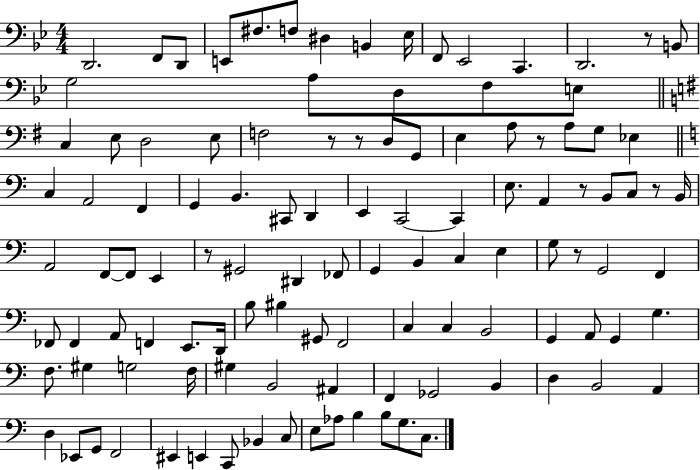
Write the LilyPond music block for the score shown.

{
  \clef bass
  \numericTimeSignature
  \time 4/4
  \key bes \major
  d,2. f,8 d,8 | e,8 fis8. f8 dis4 b,4 ees16 | f,8 ees,2 c,4. | d,2. r8 b,8 | \break g2 a8 d8 f8 e8 | \bar "||" \break \key e \minor c4 e8 d2 e8 | f2 r8 r8 d8 g,8 | e4 a8 r8 a8 g8 ees4 | \bar "||" \break \key c \major c4 a,2 f,4 | g,4 b,4. cis,8 d,4 | e,4 c,2~ c,4 | e8. a,4 r8 b,8 c8 r8 b,16 | \break a,2 f,8~ f,8 e,4 | r8 gis,2 dis,4 fes,8 | g,4 b,4 c4 e4 | g8 r8 g,2 f,4 | \break fes,8 fes,4 a,8 f,4 e,8. d,16 | b8 bis4 gis,8 f,2 | c4 c4 b,2 | g,4 a,8 g,4 g4. | \break f8. gis4 g2 f16 | gis4 b,2 ais,4 | f,4 ges,2 b,4 | d4 b,2 a,4 | \break d4 ees,8 g,8 f,2 | eis,4 e,4 c,8 bes,4 c8 | e8 aes8 b4 b8 g8. c8. | \bar "|."
}